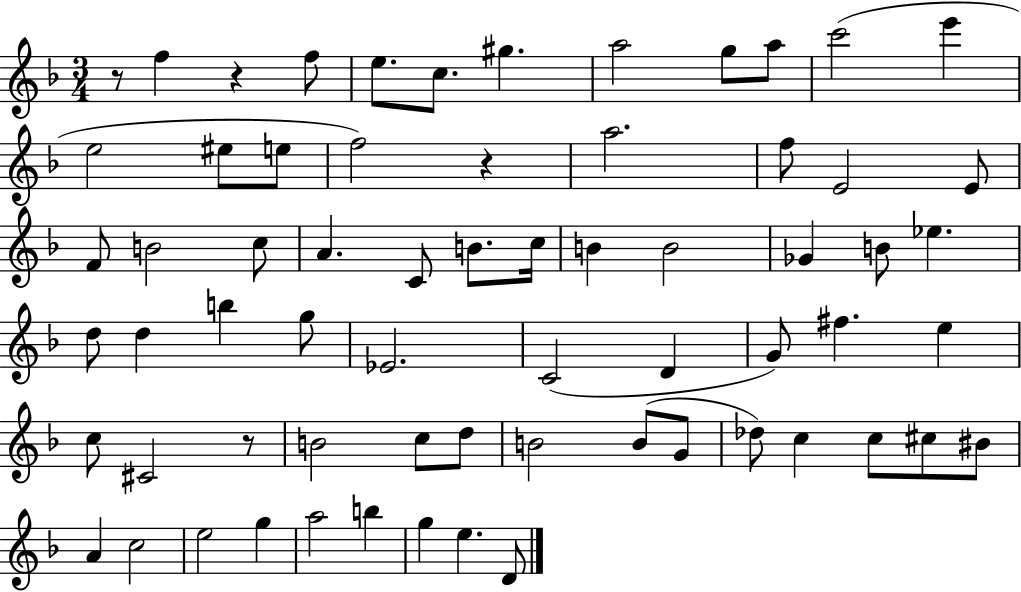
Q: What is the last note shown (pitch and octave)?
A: D4